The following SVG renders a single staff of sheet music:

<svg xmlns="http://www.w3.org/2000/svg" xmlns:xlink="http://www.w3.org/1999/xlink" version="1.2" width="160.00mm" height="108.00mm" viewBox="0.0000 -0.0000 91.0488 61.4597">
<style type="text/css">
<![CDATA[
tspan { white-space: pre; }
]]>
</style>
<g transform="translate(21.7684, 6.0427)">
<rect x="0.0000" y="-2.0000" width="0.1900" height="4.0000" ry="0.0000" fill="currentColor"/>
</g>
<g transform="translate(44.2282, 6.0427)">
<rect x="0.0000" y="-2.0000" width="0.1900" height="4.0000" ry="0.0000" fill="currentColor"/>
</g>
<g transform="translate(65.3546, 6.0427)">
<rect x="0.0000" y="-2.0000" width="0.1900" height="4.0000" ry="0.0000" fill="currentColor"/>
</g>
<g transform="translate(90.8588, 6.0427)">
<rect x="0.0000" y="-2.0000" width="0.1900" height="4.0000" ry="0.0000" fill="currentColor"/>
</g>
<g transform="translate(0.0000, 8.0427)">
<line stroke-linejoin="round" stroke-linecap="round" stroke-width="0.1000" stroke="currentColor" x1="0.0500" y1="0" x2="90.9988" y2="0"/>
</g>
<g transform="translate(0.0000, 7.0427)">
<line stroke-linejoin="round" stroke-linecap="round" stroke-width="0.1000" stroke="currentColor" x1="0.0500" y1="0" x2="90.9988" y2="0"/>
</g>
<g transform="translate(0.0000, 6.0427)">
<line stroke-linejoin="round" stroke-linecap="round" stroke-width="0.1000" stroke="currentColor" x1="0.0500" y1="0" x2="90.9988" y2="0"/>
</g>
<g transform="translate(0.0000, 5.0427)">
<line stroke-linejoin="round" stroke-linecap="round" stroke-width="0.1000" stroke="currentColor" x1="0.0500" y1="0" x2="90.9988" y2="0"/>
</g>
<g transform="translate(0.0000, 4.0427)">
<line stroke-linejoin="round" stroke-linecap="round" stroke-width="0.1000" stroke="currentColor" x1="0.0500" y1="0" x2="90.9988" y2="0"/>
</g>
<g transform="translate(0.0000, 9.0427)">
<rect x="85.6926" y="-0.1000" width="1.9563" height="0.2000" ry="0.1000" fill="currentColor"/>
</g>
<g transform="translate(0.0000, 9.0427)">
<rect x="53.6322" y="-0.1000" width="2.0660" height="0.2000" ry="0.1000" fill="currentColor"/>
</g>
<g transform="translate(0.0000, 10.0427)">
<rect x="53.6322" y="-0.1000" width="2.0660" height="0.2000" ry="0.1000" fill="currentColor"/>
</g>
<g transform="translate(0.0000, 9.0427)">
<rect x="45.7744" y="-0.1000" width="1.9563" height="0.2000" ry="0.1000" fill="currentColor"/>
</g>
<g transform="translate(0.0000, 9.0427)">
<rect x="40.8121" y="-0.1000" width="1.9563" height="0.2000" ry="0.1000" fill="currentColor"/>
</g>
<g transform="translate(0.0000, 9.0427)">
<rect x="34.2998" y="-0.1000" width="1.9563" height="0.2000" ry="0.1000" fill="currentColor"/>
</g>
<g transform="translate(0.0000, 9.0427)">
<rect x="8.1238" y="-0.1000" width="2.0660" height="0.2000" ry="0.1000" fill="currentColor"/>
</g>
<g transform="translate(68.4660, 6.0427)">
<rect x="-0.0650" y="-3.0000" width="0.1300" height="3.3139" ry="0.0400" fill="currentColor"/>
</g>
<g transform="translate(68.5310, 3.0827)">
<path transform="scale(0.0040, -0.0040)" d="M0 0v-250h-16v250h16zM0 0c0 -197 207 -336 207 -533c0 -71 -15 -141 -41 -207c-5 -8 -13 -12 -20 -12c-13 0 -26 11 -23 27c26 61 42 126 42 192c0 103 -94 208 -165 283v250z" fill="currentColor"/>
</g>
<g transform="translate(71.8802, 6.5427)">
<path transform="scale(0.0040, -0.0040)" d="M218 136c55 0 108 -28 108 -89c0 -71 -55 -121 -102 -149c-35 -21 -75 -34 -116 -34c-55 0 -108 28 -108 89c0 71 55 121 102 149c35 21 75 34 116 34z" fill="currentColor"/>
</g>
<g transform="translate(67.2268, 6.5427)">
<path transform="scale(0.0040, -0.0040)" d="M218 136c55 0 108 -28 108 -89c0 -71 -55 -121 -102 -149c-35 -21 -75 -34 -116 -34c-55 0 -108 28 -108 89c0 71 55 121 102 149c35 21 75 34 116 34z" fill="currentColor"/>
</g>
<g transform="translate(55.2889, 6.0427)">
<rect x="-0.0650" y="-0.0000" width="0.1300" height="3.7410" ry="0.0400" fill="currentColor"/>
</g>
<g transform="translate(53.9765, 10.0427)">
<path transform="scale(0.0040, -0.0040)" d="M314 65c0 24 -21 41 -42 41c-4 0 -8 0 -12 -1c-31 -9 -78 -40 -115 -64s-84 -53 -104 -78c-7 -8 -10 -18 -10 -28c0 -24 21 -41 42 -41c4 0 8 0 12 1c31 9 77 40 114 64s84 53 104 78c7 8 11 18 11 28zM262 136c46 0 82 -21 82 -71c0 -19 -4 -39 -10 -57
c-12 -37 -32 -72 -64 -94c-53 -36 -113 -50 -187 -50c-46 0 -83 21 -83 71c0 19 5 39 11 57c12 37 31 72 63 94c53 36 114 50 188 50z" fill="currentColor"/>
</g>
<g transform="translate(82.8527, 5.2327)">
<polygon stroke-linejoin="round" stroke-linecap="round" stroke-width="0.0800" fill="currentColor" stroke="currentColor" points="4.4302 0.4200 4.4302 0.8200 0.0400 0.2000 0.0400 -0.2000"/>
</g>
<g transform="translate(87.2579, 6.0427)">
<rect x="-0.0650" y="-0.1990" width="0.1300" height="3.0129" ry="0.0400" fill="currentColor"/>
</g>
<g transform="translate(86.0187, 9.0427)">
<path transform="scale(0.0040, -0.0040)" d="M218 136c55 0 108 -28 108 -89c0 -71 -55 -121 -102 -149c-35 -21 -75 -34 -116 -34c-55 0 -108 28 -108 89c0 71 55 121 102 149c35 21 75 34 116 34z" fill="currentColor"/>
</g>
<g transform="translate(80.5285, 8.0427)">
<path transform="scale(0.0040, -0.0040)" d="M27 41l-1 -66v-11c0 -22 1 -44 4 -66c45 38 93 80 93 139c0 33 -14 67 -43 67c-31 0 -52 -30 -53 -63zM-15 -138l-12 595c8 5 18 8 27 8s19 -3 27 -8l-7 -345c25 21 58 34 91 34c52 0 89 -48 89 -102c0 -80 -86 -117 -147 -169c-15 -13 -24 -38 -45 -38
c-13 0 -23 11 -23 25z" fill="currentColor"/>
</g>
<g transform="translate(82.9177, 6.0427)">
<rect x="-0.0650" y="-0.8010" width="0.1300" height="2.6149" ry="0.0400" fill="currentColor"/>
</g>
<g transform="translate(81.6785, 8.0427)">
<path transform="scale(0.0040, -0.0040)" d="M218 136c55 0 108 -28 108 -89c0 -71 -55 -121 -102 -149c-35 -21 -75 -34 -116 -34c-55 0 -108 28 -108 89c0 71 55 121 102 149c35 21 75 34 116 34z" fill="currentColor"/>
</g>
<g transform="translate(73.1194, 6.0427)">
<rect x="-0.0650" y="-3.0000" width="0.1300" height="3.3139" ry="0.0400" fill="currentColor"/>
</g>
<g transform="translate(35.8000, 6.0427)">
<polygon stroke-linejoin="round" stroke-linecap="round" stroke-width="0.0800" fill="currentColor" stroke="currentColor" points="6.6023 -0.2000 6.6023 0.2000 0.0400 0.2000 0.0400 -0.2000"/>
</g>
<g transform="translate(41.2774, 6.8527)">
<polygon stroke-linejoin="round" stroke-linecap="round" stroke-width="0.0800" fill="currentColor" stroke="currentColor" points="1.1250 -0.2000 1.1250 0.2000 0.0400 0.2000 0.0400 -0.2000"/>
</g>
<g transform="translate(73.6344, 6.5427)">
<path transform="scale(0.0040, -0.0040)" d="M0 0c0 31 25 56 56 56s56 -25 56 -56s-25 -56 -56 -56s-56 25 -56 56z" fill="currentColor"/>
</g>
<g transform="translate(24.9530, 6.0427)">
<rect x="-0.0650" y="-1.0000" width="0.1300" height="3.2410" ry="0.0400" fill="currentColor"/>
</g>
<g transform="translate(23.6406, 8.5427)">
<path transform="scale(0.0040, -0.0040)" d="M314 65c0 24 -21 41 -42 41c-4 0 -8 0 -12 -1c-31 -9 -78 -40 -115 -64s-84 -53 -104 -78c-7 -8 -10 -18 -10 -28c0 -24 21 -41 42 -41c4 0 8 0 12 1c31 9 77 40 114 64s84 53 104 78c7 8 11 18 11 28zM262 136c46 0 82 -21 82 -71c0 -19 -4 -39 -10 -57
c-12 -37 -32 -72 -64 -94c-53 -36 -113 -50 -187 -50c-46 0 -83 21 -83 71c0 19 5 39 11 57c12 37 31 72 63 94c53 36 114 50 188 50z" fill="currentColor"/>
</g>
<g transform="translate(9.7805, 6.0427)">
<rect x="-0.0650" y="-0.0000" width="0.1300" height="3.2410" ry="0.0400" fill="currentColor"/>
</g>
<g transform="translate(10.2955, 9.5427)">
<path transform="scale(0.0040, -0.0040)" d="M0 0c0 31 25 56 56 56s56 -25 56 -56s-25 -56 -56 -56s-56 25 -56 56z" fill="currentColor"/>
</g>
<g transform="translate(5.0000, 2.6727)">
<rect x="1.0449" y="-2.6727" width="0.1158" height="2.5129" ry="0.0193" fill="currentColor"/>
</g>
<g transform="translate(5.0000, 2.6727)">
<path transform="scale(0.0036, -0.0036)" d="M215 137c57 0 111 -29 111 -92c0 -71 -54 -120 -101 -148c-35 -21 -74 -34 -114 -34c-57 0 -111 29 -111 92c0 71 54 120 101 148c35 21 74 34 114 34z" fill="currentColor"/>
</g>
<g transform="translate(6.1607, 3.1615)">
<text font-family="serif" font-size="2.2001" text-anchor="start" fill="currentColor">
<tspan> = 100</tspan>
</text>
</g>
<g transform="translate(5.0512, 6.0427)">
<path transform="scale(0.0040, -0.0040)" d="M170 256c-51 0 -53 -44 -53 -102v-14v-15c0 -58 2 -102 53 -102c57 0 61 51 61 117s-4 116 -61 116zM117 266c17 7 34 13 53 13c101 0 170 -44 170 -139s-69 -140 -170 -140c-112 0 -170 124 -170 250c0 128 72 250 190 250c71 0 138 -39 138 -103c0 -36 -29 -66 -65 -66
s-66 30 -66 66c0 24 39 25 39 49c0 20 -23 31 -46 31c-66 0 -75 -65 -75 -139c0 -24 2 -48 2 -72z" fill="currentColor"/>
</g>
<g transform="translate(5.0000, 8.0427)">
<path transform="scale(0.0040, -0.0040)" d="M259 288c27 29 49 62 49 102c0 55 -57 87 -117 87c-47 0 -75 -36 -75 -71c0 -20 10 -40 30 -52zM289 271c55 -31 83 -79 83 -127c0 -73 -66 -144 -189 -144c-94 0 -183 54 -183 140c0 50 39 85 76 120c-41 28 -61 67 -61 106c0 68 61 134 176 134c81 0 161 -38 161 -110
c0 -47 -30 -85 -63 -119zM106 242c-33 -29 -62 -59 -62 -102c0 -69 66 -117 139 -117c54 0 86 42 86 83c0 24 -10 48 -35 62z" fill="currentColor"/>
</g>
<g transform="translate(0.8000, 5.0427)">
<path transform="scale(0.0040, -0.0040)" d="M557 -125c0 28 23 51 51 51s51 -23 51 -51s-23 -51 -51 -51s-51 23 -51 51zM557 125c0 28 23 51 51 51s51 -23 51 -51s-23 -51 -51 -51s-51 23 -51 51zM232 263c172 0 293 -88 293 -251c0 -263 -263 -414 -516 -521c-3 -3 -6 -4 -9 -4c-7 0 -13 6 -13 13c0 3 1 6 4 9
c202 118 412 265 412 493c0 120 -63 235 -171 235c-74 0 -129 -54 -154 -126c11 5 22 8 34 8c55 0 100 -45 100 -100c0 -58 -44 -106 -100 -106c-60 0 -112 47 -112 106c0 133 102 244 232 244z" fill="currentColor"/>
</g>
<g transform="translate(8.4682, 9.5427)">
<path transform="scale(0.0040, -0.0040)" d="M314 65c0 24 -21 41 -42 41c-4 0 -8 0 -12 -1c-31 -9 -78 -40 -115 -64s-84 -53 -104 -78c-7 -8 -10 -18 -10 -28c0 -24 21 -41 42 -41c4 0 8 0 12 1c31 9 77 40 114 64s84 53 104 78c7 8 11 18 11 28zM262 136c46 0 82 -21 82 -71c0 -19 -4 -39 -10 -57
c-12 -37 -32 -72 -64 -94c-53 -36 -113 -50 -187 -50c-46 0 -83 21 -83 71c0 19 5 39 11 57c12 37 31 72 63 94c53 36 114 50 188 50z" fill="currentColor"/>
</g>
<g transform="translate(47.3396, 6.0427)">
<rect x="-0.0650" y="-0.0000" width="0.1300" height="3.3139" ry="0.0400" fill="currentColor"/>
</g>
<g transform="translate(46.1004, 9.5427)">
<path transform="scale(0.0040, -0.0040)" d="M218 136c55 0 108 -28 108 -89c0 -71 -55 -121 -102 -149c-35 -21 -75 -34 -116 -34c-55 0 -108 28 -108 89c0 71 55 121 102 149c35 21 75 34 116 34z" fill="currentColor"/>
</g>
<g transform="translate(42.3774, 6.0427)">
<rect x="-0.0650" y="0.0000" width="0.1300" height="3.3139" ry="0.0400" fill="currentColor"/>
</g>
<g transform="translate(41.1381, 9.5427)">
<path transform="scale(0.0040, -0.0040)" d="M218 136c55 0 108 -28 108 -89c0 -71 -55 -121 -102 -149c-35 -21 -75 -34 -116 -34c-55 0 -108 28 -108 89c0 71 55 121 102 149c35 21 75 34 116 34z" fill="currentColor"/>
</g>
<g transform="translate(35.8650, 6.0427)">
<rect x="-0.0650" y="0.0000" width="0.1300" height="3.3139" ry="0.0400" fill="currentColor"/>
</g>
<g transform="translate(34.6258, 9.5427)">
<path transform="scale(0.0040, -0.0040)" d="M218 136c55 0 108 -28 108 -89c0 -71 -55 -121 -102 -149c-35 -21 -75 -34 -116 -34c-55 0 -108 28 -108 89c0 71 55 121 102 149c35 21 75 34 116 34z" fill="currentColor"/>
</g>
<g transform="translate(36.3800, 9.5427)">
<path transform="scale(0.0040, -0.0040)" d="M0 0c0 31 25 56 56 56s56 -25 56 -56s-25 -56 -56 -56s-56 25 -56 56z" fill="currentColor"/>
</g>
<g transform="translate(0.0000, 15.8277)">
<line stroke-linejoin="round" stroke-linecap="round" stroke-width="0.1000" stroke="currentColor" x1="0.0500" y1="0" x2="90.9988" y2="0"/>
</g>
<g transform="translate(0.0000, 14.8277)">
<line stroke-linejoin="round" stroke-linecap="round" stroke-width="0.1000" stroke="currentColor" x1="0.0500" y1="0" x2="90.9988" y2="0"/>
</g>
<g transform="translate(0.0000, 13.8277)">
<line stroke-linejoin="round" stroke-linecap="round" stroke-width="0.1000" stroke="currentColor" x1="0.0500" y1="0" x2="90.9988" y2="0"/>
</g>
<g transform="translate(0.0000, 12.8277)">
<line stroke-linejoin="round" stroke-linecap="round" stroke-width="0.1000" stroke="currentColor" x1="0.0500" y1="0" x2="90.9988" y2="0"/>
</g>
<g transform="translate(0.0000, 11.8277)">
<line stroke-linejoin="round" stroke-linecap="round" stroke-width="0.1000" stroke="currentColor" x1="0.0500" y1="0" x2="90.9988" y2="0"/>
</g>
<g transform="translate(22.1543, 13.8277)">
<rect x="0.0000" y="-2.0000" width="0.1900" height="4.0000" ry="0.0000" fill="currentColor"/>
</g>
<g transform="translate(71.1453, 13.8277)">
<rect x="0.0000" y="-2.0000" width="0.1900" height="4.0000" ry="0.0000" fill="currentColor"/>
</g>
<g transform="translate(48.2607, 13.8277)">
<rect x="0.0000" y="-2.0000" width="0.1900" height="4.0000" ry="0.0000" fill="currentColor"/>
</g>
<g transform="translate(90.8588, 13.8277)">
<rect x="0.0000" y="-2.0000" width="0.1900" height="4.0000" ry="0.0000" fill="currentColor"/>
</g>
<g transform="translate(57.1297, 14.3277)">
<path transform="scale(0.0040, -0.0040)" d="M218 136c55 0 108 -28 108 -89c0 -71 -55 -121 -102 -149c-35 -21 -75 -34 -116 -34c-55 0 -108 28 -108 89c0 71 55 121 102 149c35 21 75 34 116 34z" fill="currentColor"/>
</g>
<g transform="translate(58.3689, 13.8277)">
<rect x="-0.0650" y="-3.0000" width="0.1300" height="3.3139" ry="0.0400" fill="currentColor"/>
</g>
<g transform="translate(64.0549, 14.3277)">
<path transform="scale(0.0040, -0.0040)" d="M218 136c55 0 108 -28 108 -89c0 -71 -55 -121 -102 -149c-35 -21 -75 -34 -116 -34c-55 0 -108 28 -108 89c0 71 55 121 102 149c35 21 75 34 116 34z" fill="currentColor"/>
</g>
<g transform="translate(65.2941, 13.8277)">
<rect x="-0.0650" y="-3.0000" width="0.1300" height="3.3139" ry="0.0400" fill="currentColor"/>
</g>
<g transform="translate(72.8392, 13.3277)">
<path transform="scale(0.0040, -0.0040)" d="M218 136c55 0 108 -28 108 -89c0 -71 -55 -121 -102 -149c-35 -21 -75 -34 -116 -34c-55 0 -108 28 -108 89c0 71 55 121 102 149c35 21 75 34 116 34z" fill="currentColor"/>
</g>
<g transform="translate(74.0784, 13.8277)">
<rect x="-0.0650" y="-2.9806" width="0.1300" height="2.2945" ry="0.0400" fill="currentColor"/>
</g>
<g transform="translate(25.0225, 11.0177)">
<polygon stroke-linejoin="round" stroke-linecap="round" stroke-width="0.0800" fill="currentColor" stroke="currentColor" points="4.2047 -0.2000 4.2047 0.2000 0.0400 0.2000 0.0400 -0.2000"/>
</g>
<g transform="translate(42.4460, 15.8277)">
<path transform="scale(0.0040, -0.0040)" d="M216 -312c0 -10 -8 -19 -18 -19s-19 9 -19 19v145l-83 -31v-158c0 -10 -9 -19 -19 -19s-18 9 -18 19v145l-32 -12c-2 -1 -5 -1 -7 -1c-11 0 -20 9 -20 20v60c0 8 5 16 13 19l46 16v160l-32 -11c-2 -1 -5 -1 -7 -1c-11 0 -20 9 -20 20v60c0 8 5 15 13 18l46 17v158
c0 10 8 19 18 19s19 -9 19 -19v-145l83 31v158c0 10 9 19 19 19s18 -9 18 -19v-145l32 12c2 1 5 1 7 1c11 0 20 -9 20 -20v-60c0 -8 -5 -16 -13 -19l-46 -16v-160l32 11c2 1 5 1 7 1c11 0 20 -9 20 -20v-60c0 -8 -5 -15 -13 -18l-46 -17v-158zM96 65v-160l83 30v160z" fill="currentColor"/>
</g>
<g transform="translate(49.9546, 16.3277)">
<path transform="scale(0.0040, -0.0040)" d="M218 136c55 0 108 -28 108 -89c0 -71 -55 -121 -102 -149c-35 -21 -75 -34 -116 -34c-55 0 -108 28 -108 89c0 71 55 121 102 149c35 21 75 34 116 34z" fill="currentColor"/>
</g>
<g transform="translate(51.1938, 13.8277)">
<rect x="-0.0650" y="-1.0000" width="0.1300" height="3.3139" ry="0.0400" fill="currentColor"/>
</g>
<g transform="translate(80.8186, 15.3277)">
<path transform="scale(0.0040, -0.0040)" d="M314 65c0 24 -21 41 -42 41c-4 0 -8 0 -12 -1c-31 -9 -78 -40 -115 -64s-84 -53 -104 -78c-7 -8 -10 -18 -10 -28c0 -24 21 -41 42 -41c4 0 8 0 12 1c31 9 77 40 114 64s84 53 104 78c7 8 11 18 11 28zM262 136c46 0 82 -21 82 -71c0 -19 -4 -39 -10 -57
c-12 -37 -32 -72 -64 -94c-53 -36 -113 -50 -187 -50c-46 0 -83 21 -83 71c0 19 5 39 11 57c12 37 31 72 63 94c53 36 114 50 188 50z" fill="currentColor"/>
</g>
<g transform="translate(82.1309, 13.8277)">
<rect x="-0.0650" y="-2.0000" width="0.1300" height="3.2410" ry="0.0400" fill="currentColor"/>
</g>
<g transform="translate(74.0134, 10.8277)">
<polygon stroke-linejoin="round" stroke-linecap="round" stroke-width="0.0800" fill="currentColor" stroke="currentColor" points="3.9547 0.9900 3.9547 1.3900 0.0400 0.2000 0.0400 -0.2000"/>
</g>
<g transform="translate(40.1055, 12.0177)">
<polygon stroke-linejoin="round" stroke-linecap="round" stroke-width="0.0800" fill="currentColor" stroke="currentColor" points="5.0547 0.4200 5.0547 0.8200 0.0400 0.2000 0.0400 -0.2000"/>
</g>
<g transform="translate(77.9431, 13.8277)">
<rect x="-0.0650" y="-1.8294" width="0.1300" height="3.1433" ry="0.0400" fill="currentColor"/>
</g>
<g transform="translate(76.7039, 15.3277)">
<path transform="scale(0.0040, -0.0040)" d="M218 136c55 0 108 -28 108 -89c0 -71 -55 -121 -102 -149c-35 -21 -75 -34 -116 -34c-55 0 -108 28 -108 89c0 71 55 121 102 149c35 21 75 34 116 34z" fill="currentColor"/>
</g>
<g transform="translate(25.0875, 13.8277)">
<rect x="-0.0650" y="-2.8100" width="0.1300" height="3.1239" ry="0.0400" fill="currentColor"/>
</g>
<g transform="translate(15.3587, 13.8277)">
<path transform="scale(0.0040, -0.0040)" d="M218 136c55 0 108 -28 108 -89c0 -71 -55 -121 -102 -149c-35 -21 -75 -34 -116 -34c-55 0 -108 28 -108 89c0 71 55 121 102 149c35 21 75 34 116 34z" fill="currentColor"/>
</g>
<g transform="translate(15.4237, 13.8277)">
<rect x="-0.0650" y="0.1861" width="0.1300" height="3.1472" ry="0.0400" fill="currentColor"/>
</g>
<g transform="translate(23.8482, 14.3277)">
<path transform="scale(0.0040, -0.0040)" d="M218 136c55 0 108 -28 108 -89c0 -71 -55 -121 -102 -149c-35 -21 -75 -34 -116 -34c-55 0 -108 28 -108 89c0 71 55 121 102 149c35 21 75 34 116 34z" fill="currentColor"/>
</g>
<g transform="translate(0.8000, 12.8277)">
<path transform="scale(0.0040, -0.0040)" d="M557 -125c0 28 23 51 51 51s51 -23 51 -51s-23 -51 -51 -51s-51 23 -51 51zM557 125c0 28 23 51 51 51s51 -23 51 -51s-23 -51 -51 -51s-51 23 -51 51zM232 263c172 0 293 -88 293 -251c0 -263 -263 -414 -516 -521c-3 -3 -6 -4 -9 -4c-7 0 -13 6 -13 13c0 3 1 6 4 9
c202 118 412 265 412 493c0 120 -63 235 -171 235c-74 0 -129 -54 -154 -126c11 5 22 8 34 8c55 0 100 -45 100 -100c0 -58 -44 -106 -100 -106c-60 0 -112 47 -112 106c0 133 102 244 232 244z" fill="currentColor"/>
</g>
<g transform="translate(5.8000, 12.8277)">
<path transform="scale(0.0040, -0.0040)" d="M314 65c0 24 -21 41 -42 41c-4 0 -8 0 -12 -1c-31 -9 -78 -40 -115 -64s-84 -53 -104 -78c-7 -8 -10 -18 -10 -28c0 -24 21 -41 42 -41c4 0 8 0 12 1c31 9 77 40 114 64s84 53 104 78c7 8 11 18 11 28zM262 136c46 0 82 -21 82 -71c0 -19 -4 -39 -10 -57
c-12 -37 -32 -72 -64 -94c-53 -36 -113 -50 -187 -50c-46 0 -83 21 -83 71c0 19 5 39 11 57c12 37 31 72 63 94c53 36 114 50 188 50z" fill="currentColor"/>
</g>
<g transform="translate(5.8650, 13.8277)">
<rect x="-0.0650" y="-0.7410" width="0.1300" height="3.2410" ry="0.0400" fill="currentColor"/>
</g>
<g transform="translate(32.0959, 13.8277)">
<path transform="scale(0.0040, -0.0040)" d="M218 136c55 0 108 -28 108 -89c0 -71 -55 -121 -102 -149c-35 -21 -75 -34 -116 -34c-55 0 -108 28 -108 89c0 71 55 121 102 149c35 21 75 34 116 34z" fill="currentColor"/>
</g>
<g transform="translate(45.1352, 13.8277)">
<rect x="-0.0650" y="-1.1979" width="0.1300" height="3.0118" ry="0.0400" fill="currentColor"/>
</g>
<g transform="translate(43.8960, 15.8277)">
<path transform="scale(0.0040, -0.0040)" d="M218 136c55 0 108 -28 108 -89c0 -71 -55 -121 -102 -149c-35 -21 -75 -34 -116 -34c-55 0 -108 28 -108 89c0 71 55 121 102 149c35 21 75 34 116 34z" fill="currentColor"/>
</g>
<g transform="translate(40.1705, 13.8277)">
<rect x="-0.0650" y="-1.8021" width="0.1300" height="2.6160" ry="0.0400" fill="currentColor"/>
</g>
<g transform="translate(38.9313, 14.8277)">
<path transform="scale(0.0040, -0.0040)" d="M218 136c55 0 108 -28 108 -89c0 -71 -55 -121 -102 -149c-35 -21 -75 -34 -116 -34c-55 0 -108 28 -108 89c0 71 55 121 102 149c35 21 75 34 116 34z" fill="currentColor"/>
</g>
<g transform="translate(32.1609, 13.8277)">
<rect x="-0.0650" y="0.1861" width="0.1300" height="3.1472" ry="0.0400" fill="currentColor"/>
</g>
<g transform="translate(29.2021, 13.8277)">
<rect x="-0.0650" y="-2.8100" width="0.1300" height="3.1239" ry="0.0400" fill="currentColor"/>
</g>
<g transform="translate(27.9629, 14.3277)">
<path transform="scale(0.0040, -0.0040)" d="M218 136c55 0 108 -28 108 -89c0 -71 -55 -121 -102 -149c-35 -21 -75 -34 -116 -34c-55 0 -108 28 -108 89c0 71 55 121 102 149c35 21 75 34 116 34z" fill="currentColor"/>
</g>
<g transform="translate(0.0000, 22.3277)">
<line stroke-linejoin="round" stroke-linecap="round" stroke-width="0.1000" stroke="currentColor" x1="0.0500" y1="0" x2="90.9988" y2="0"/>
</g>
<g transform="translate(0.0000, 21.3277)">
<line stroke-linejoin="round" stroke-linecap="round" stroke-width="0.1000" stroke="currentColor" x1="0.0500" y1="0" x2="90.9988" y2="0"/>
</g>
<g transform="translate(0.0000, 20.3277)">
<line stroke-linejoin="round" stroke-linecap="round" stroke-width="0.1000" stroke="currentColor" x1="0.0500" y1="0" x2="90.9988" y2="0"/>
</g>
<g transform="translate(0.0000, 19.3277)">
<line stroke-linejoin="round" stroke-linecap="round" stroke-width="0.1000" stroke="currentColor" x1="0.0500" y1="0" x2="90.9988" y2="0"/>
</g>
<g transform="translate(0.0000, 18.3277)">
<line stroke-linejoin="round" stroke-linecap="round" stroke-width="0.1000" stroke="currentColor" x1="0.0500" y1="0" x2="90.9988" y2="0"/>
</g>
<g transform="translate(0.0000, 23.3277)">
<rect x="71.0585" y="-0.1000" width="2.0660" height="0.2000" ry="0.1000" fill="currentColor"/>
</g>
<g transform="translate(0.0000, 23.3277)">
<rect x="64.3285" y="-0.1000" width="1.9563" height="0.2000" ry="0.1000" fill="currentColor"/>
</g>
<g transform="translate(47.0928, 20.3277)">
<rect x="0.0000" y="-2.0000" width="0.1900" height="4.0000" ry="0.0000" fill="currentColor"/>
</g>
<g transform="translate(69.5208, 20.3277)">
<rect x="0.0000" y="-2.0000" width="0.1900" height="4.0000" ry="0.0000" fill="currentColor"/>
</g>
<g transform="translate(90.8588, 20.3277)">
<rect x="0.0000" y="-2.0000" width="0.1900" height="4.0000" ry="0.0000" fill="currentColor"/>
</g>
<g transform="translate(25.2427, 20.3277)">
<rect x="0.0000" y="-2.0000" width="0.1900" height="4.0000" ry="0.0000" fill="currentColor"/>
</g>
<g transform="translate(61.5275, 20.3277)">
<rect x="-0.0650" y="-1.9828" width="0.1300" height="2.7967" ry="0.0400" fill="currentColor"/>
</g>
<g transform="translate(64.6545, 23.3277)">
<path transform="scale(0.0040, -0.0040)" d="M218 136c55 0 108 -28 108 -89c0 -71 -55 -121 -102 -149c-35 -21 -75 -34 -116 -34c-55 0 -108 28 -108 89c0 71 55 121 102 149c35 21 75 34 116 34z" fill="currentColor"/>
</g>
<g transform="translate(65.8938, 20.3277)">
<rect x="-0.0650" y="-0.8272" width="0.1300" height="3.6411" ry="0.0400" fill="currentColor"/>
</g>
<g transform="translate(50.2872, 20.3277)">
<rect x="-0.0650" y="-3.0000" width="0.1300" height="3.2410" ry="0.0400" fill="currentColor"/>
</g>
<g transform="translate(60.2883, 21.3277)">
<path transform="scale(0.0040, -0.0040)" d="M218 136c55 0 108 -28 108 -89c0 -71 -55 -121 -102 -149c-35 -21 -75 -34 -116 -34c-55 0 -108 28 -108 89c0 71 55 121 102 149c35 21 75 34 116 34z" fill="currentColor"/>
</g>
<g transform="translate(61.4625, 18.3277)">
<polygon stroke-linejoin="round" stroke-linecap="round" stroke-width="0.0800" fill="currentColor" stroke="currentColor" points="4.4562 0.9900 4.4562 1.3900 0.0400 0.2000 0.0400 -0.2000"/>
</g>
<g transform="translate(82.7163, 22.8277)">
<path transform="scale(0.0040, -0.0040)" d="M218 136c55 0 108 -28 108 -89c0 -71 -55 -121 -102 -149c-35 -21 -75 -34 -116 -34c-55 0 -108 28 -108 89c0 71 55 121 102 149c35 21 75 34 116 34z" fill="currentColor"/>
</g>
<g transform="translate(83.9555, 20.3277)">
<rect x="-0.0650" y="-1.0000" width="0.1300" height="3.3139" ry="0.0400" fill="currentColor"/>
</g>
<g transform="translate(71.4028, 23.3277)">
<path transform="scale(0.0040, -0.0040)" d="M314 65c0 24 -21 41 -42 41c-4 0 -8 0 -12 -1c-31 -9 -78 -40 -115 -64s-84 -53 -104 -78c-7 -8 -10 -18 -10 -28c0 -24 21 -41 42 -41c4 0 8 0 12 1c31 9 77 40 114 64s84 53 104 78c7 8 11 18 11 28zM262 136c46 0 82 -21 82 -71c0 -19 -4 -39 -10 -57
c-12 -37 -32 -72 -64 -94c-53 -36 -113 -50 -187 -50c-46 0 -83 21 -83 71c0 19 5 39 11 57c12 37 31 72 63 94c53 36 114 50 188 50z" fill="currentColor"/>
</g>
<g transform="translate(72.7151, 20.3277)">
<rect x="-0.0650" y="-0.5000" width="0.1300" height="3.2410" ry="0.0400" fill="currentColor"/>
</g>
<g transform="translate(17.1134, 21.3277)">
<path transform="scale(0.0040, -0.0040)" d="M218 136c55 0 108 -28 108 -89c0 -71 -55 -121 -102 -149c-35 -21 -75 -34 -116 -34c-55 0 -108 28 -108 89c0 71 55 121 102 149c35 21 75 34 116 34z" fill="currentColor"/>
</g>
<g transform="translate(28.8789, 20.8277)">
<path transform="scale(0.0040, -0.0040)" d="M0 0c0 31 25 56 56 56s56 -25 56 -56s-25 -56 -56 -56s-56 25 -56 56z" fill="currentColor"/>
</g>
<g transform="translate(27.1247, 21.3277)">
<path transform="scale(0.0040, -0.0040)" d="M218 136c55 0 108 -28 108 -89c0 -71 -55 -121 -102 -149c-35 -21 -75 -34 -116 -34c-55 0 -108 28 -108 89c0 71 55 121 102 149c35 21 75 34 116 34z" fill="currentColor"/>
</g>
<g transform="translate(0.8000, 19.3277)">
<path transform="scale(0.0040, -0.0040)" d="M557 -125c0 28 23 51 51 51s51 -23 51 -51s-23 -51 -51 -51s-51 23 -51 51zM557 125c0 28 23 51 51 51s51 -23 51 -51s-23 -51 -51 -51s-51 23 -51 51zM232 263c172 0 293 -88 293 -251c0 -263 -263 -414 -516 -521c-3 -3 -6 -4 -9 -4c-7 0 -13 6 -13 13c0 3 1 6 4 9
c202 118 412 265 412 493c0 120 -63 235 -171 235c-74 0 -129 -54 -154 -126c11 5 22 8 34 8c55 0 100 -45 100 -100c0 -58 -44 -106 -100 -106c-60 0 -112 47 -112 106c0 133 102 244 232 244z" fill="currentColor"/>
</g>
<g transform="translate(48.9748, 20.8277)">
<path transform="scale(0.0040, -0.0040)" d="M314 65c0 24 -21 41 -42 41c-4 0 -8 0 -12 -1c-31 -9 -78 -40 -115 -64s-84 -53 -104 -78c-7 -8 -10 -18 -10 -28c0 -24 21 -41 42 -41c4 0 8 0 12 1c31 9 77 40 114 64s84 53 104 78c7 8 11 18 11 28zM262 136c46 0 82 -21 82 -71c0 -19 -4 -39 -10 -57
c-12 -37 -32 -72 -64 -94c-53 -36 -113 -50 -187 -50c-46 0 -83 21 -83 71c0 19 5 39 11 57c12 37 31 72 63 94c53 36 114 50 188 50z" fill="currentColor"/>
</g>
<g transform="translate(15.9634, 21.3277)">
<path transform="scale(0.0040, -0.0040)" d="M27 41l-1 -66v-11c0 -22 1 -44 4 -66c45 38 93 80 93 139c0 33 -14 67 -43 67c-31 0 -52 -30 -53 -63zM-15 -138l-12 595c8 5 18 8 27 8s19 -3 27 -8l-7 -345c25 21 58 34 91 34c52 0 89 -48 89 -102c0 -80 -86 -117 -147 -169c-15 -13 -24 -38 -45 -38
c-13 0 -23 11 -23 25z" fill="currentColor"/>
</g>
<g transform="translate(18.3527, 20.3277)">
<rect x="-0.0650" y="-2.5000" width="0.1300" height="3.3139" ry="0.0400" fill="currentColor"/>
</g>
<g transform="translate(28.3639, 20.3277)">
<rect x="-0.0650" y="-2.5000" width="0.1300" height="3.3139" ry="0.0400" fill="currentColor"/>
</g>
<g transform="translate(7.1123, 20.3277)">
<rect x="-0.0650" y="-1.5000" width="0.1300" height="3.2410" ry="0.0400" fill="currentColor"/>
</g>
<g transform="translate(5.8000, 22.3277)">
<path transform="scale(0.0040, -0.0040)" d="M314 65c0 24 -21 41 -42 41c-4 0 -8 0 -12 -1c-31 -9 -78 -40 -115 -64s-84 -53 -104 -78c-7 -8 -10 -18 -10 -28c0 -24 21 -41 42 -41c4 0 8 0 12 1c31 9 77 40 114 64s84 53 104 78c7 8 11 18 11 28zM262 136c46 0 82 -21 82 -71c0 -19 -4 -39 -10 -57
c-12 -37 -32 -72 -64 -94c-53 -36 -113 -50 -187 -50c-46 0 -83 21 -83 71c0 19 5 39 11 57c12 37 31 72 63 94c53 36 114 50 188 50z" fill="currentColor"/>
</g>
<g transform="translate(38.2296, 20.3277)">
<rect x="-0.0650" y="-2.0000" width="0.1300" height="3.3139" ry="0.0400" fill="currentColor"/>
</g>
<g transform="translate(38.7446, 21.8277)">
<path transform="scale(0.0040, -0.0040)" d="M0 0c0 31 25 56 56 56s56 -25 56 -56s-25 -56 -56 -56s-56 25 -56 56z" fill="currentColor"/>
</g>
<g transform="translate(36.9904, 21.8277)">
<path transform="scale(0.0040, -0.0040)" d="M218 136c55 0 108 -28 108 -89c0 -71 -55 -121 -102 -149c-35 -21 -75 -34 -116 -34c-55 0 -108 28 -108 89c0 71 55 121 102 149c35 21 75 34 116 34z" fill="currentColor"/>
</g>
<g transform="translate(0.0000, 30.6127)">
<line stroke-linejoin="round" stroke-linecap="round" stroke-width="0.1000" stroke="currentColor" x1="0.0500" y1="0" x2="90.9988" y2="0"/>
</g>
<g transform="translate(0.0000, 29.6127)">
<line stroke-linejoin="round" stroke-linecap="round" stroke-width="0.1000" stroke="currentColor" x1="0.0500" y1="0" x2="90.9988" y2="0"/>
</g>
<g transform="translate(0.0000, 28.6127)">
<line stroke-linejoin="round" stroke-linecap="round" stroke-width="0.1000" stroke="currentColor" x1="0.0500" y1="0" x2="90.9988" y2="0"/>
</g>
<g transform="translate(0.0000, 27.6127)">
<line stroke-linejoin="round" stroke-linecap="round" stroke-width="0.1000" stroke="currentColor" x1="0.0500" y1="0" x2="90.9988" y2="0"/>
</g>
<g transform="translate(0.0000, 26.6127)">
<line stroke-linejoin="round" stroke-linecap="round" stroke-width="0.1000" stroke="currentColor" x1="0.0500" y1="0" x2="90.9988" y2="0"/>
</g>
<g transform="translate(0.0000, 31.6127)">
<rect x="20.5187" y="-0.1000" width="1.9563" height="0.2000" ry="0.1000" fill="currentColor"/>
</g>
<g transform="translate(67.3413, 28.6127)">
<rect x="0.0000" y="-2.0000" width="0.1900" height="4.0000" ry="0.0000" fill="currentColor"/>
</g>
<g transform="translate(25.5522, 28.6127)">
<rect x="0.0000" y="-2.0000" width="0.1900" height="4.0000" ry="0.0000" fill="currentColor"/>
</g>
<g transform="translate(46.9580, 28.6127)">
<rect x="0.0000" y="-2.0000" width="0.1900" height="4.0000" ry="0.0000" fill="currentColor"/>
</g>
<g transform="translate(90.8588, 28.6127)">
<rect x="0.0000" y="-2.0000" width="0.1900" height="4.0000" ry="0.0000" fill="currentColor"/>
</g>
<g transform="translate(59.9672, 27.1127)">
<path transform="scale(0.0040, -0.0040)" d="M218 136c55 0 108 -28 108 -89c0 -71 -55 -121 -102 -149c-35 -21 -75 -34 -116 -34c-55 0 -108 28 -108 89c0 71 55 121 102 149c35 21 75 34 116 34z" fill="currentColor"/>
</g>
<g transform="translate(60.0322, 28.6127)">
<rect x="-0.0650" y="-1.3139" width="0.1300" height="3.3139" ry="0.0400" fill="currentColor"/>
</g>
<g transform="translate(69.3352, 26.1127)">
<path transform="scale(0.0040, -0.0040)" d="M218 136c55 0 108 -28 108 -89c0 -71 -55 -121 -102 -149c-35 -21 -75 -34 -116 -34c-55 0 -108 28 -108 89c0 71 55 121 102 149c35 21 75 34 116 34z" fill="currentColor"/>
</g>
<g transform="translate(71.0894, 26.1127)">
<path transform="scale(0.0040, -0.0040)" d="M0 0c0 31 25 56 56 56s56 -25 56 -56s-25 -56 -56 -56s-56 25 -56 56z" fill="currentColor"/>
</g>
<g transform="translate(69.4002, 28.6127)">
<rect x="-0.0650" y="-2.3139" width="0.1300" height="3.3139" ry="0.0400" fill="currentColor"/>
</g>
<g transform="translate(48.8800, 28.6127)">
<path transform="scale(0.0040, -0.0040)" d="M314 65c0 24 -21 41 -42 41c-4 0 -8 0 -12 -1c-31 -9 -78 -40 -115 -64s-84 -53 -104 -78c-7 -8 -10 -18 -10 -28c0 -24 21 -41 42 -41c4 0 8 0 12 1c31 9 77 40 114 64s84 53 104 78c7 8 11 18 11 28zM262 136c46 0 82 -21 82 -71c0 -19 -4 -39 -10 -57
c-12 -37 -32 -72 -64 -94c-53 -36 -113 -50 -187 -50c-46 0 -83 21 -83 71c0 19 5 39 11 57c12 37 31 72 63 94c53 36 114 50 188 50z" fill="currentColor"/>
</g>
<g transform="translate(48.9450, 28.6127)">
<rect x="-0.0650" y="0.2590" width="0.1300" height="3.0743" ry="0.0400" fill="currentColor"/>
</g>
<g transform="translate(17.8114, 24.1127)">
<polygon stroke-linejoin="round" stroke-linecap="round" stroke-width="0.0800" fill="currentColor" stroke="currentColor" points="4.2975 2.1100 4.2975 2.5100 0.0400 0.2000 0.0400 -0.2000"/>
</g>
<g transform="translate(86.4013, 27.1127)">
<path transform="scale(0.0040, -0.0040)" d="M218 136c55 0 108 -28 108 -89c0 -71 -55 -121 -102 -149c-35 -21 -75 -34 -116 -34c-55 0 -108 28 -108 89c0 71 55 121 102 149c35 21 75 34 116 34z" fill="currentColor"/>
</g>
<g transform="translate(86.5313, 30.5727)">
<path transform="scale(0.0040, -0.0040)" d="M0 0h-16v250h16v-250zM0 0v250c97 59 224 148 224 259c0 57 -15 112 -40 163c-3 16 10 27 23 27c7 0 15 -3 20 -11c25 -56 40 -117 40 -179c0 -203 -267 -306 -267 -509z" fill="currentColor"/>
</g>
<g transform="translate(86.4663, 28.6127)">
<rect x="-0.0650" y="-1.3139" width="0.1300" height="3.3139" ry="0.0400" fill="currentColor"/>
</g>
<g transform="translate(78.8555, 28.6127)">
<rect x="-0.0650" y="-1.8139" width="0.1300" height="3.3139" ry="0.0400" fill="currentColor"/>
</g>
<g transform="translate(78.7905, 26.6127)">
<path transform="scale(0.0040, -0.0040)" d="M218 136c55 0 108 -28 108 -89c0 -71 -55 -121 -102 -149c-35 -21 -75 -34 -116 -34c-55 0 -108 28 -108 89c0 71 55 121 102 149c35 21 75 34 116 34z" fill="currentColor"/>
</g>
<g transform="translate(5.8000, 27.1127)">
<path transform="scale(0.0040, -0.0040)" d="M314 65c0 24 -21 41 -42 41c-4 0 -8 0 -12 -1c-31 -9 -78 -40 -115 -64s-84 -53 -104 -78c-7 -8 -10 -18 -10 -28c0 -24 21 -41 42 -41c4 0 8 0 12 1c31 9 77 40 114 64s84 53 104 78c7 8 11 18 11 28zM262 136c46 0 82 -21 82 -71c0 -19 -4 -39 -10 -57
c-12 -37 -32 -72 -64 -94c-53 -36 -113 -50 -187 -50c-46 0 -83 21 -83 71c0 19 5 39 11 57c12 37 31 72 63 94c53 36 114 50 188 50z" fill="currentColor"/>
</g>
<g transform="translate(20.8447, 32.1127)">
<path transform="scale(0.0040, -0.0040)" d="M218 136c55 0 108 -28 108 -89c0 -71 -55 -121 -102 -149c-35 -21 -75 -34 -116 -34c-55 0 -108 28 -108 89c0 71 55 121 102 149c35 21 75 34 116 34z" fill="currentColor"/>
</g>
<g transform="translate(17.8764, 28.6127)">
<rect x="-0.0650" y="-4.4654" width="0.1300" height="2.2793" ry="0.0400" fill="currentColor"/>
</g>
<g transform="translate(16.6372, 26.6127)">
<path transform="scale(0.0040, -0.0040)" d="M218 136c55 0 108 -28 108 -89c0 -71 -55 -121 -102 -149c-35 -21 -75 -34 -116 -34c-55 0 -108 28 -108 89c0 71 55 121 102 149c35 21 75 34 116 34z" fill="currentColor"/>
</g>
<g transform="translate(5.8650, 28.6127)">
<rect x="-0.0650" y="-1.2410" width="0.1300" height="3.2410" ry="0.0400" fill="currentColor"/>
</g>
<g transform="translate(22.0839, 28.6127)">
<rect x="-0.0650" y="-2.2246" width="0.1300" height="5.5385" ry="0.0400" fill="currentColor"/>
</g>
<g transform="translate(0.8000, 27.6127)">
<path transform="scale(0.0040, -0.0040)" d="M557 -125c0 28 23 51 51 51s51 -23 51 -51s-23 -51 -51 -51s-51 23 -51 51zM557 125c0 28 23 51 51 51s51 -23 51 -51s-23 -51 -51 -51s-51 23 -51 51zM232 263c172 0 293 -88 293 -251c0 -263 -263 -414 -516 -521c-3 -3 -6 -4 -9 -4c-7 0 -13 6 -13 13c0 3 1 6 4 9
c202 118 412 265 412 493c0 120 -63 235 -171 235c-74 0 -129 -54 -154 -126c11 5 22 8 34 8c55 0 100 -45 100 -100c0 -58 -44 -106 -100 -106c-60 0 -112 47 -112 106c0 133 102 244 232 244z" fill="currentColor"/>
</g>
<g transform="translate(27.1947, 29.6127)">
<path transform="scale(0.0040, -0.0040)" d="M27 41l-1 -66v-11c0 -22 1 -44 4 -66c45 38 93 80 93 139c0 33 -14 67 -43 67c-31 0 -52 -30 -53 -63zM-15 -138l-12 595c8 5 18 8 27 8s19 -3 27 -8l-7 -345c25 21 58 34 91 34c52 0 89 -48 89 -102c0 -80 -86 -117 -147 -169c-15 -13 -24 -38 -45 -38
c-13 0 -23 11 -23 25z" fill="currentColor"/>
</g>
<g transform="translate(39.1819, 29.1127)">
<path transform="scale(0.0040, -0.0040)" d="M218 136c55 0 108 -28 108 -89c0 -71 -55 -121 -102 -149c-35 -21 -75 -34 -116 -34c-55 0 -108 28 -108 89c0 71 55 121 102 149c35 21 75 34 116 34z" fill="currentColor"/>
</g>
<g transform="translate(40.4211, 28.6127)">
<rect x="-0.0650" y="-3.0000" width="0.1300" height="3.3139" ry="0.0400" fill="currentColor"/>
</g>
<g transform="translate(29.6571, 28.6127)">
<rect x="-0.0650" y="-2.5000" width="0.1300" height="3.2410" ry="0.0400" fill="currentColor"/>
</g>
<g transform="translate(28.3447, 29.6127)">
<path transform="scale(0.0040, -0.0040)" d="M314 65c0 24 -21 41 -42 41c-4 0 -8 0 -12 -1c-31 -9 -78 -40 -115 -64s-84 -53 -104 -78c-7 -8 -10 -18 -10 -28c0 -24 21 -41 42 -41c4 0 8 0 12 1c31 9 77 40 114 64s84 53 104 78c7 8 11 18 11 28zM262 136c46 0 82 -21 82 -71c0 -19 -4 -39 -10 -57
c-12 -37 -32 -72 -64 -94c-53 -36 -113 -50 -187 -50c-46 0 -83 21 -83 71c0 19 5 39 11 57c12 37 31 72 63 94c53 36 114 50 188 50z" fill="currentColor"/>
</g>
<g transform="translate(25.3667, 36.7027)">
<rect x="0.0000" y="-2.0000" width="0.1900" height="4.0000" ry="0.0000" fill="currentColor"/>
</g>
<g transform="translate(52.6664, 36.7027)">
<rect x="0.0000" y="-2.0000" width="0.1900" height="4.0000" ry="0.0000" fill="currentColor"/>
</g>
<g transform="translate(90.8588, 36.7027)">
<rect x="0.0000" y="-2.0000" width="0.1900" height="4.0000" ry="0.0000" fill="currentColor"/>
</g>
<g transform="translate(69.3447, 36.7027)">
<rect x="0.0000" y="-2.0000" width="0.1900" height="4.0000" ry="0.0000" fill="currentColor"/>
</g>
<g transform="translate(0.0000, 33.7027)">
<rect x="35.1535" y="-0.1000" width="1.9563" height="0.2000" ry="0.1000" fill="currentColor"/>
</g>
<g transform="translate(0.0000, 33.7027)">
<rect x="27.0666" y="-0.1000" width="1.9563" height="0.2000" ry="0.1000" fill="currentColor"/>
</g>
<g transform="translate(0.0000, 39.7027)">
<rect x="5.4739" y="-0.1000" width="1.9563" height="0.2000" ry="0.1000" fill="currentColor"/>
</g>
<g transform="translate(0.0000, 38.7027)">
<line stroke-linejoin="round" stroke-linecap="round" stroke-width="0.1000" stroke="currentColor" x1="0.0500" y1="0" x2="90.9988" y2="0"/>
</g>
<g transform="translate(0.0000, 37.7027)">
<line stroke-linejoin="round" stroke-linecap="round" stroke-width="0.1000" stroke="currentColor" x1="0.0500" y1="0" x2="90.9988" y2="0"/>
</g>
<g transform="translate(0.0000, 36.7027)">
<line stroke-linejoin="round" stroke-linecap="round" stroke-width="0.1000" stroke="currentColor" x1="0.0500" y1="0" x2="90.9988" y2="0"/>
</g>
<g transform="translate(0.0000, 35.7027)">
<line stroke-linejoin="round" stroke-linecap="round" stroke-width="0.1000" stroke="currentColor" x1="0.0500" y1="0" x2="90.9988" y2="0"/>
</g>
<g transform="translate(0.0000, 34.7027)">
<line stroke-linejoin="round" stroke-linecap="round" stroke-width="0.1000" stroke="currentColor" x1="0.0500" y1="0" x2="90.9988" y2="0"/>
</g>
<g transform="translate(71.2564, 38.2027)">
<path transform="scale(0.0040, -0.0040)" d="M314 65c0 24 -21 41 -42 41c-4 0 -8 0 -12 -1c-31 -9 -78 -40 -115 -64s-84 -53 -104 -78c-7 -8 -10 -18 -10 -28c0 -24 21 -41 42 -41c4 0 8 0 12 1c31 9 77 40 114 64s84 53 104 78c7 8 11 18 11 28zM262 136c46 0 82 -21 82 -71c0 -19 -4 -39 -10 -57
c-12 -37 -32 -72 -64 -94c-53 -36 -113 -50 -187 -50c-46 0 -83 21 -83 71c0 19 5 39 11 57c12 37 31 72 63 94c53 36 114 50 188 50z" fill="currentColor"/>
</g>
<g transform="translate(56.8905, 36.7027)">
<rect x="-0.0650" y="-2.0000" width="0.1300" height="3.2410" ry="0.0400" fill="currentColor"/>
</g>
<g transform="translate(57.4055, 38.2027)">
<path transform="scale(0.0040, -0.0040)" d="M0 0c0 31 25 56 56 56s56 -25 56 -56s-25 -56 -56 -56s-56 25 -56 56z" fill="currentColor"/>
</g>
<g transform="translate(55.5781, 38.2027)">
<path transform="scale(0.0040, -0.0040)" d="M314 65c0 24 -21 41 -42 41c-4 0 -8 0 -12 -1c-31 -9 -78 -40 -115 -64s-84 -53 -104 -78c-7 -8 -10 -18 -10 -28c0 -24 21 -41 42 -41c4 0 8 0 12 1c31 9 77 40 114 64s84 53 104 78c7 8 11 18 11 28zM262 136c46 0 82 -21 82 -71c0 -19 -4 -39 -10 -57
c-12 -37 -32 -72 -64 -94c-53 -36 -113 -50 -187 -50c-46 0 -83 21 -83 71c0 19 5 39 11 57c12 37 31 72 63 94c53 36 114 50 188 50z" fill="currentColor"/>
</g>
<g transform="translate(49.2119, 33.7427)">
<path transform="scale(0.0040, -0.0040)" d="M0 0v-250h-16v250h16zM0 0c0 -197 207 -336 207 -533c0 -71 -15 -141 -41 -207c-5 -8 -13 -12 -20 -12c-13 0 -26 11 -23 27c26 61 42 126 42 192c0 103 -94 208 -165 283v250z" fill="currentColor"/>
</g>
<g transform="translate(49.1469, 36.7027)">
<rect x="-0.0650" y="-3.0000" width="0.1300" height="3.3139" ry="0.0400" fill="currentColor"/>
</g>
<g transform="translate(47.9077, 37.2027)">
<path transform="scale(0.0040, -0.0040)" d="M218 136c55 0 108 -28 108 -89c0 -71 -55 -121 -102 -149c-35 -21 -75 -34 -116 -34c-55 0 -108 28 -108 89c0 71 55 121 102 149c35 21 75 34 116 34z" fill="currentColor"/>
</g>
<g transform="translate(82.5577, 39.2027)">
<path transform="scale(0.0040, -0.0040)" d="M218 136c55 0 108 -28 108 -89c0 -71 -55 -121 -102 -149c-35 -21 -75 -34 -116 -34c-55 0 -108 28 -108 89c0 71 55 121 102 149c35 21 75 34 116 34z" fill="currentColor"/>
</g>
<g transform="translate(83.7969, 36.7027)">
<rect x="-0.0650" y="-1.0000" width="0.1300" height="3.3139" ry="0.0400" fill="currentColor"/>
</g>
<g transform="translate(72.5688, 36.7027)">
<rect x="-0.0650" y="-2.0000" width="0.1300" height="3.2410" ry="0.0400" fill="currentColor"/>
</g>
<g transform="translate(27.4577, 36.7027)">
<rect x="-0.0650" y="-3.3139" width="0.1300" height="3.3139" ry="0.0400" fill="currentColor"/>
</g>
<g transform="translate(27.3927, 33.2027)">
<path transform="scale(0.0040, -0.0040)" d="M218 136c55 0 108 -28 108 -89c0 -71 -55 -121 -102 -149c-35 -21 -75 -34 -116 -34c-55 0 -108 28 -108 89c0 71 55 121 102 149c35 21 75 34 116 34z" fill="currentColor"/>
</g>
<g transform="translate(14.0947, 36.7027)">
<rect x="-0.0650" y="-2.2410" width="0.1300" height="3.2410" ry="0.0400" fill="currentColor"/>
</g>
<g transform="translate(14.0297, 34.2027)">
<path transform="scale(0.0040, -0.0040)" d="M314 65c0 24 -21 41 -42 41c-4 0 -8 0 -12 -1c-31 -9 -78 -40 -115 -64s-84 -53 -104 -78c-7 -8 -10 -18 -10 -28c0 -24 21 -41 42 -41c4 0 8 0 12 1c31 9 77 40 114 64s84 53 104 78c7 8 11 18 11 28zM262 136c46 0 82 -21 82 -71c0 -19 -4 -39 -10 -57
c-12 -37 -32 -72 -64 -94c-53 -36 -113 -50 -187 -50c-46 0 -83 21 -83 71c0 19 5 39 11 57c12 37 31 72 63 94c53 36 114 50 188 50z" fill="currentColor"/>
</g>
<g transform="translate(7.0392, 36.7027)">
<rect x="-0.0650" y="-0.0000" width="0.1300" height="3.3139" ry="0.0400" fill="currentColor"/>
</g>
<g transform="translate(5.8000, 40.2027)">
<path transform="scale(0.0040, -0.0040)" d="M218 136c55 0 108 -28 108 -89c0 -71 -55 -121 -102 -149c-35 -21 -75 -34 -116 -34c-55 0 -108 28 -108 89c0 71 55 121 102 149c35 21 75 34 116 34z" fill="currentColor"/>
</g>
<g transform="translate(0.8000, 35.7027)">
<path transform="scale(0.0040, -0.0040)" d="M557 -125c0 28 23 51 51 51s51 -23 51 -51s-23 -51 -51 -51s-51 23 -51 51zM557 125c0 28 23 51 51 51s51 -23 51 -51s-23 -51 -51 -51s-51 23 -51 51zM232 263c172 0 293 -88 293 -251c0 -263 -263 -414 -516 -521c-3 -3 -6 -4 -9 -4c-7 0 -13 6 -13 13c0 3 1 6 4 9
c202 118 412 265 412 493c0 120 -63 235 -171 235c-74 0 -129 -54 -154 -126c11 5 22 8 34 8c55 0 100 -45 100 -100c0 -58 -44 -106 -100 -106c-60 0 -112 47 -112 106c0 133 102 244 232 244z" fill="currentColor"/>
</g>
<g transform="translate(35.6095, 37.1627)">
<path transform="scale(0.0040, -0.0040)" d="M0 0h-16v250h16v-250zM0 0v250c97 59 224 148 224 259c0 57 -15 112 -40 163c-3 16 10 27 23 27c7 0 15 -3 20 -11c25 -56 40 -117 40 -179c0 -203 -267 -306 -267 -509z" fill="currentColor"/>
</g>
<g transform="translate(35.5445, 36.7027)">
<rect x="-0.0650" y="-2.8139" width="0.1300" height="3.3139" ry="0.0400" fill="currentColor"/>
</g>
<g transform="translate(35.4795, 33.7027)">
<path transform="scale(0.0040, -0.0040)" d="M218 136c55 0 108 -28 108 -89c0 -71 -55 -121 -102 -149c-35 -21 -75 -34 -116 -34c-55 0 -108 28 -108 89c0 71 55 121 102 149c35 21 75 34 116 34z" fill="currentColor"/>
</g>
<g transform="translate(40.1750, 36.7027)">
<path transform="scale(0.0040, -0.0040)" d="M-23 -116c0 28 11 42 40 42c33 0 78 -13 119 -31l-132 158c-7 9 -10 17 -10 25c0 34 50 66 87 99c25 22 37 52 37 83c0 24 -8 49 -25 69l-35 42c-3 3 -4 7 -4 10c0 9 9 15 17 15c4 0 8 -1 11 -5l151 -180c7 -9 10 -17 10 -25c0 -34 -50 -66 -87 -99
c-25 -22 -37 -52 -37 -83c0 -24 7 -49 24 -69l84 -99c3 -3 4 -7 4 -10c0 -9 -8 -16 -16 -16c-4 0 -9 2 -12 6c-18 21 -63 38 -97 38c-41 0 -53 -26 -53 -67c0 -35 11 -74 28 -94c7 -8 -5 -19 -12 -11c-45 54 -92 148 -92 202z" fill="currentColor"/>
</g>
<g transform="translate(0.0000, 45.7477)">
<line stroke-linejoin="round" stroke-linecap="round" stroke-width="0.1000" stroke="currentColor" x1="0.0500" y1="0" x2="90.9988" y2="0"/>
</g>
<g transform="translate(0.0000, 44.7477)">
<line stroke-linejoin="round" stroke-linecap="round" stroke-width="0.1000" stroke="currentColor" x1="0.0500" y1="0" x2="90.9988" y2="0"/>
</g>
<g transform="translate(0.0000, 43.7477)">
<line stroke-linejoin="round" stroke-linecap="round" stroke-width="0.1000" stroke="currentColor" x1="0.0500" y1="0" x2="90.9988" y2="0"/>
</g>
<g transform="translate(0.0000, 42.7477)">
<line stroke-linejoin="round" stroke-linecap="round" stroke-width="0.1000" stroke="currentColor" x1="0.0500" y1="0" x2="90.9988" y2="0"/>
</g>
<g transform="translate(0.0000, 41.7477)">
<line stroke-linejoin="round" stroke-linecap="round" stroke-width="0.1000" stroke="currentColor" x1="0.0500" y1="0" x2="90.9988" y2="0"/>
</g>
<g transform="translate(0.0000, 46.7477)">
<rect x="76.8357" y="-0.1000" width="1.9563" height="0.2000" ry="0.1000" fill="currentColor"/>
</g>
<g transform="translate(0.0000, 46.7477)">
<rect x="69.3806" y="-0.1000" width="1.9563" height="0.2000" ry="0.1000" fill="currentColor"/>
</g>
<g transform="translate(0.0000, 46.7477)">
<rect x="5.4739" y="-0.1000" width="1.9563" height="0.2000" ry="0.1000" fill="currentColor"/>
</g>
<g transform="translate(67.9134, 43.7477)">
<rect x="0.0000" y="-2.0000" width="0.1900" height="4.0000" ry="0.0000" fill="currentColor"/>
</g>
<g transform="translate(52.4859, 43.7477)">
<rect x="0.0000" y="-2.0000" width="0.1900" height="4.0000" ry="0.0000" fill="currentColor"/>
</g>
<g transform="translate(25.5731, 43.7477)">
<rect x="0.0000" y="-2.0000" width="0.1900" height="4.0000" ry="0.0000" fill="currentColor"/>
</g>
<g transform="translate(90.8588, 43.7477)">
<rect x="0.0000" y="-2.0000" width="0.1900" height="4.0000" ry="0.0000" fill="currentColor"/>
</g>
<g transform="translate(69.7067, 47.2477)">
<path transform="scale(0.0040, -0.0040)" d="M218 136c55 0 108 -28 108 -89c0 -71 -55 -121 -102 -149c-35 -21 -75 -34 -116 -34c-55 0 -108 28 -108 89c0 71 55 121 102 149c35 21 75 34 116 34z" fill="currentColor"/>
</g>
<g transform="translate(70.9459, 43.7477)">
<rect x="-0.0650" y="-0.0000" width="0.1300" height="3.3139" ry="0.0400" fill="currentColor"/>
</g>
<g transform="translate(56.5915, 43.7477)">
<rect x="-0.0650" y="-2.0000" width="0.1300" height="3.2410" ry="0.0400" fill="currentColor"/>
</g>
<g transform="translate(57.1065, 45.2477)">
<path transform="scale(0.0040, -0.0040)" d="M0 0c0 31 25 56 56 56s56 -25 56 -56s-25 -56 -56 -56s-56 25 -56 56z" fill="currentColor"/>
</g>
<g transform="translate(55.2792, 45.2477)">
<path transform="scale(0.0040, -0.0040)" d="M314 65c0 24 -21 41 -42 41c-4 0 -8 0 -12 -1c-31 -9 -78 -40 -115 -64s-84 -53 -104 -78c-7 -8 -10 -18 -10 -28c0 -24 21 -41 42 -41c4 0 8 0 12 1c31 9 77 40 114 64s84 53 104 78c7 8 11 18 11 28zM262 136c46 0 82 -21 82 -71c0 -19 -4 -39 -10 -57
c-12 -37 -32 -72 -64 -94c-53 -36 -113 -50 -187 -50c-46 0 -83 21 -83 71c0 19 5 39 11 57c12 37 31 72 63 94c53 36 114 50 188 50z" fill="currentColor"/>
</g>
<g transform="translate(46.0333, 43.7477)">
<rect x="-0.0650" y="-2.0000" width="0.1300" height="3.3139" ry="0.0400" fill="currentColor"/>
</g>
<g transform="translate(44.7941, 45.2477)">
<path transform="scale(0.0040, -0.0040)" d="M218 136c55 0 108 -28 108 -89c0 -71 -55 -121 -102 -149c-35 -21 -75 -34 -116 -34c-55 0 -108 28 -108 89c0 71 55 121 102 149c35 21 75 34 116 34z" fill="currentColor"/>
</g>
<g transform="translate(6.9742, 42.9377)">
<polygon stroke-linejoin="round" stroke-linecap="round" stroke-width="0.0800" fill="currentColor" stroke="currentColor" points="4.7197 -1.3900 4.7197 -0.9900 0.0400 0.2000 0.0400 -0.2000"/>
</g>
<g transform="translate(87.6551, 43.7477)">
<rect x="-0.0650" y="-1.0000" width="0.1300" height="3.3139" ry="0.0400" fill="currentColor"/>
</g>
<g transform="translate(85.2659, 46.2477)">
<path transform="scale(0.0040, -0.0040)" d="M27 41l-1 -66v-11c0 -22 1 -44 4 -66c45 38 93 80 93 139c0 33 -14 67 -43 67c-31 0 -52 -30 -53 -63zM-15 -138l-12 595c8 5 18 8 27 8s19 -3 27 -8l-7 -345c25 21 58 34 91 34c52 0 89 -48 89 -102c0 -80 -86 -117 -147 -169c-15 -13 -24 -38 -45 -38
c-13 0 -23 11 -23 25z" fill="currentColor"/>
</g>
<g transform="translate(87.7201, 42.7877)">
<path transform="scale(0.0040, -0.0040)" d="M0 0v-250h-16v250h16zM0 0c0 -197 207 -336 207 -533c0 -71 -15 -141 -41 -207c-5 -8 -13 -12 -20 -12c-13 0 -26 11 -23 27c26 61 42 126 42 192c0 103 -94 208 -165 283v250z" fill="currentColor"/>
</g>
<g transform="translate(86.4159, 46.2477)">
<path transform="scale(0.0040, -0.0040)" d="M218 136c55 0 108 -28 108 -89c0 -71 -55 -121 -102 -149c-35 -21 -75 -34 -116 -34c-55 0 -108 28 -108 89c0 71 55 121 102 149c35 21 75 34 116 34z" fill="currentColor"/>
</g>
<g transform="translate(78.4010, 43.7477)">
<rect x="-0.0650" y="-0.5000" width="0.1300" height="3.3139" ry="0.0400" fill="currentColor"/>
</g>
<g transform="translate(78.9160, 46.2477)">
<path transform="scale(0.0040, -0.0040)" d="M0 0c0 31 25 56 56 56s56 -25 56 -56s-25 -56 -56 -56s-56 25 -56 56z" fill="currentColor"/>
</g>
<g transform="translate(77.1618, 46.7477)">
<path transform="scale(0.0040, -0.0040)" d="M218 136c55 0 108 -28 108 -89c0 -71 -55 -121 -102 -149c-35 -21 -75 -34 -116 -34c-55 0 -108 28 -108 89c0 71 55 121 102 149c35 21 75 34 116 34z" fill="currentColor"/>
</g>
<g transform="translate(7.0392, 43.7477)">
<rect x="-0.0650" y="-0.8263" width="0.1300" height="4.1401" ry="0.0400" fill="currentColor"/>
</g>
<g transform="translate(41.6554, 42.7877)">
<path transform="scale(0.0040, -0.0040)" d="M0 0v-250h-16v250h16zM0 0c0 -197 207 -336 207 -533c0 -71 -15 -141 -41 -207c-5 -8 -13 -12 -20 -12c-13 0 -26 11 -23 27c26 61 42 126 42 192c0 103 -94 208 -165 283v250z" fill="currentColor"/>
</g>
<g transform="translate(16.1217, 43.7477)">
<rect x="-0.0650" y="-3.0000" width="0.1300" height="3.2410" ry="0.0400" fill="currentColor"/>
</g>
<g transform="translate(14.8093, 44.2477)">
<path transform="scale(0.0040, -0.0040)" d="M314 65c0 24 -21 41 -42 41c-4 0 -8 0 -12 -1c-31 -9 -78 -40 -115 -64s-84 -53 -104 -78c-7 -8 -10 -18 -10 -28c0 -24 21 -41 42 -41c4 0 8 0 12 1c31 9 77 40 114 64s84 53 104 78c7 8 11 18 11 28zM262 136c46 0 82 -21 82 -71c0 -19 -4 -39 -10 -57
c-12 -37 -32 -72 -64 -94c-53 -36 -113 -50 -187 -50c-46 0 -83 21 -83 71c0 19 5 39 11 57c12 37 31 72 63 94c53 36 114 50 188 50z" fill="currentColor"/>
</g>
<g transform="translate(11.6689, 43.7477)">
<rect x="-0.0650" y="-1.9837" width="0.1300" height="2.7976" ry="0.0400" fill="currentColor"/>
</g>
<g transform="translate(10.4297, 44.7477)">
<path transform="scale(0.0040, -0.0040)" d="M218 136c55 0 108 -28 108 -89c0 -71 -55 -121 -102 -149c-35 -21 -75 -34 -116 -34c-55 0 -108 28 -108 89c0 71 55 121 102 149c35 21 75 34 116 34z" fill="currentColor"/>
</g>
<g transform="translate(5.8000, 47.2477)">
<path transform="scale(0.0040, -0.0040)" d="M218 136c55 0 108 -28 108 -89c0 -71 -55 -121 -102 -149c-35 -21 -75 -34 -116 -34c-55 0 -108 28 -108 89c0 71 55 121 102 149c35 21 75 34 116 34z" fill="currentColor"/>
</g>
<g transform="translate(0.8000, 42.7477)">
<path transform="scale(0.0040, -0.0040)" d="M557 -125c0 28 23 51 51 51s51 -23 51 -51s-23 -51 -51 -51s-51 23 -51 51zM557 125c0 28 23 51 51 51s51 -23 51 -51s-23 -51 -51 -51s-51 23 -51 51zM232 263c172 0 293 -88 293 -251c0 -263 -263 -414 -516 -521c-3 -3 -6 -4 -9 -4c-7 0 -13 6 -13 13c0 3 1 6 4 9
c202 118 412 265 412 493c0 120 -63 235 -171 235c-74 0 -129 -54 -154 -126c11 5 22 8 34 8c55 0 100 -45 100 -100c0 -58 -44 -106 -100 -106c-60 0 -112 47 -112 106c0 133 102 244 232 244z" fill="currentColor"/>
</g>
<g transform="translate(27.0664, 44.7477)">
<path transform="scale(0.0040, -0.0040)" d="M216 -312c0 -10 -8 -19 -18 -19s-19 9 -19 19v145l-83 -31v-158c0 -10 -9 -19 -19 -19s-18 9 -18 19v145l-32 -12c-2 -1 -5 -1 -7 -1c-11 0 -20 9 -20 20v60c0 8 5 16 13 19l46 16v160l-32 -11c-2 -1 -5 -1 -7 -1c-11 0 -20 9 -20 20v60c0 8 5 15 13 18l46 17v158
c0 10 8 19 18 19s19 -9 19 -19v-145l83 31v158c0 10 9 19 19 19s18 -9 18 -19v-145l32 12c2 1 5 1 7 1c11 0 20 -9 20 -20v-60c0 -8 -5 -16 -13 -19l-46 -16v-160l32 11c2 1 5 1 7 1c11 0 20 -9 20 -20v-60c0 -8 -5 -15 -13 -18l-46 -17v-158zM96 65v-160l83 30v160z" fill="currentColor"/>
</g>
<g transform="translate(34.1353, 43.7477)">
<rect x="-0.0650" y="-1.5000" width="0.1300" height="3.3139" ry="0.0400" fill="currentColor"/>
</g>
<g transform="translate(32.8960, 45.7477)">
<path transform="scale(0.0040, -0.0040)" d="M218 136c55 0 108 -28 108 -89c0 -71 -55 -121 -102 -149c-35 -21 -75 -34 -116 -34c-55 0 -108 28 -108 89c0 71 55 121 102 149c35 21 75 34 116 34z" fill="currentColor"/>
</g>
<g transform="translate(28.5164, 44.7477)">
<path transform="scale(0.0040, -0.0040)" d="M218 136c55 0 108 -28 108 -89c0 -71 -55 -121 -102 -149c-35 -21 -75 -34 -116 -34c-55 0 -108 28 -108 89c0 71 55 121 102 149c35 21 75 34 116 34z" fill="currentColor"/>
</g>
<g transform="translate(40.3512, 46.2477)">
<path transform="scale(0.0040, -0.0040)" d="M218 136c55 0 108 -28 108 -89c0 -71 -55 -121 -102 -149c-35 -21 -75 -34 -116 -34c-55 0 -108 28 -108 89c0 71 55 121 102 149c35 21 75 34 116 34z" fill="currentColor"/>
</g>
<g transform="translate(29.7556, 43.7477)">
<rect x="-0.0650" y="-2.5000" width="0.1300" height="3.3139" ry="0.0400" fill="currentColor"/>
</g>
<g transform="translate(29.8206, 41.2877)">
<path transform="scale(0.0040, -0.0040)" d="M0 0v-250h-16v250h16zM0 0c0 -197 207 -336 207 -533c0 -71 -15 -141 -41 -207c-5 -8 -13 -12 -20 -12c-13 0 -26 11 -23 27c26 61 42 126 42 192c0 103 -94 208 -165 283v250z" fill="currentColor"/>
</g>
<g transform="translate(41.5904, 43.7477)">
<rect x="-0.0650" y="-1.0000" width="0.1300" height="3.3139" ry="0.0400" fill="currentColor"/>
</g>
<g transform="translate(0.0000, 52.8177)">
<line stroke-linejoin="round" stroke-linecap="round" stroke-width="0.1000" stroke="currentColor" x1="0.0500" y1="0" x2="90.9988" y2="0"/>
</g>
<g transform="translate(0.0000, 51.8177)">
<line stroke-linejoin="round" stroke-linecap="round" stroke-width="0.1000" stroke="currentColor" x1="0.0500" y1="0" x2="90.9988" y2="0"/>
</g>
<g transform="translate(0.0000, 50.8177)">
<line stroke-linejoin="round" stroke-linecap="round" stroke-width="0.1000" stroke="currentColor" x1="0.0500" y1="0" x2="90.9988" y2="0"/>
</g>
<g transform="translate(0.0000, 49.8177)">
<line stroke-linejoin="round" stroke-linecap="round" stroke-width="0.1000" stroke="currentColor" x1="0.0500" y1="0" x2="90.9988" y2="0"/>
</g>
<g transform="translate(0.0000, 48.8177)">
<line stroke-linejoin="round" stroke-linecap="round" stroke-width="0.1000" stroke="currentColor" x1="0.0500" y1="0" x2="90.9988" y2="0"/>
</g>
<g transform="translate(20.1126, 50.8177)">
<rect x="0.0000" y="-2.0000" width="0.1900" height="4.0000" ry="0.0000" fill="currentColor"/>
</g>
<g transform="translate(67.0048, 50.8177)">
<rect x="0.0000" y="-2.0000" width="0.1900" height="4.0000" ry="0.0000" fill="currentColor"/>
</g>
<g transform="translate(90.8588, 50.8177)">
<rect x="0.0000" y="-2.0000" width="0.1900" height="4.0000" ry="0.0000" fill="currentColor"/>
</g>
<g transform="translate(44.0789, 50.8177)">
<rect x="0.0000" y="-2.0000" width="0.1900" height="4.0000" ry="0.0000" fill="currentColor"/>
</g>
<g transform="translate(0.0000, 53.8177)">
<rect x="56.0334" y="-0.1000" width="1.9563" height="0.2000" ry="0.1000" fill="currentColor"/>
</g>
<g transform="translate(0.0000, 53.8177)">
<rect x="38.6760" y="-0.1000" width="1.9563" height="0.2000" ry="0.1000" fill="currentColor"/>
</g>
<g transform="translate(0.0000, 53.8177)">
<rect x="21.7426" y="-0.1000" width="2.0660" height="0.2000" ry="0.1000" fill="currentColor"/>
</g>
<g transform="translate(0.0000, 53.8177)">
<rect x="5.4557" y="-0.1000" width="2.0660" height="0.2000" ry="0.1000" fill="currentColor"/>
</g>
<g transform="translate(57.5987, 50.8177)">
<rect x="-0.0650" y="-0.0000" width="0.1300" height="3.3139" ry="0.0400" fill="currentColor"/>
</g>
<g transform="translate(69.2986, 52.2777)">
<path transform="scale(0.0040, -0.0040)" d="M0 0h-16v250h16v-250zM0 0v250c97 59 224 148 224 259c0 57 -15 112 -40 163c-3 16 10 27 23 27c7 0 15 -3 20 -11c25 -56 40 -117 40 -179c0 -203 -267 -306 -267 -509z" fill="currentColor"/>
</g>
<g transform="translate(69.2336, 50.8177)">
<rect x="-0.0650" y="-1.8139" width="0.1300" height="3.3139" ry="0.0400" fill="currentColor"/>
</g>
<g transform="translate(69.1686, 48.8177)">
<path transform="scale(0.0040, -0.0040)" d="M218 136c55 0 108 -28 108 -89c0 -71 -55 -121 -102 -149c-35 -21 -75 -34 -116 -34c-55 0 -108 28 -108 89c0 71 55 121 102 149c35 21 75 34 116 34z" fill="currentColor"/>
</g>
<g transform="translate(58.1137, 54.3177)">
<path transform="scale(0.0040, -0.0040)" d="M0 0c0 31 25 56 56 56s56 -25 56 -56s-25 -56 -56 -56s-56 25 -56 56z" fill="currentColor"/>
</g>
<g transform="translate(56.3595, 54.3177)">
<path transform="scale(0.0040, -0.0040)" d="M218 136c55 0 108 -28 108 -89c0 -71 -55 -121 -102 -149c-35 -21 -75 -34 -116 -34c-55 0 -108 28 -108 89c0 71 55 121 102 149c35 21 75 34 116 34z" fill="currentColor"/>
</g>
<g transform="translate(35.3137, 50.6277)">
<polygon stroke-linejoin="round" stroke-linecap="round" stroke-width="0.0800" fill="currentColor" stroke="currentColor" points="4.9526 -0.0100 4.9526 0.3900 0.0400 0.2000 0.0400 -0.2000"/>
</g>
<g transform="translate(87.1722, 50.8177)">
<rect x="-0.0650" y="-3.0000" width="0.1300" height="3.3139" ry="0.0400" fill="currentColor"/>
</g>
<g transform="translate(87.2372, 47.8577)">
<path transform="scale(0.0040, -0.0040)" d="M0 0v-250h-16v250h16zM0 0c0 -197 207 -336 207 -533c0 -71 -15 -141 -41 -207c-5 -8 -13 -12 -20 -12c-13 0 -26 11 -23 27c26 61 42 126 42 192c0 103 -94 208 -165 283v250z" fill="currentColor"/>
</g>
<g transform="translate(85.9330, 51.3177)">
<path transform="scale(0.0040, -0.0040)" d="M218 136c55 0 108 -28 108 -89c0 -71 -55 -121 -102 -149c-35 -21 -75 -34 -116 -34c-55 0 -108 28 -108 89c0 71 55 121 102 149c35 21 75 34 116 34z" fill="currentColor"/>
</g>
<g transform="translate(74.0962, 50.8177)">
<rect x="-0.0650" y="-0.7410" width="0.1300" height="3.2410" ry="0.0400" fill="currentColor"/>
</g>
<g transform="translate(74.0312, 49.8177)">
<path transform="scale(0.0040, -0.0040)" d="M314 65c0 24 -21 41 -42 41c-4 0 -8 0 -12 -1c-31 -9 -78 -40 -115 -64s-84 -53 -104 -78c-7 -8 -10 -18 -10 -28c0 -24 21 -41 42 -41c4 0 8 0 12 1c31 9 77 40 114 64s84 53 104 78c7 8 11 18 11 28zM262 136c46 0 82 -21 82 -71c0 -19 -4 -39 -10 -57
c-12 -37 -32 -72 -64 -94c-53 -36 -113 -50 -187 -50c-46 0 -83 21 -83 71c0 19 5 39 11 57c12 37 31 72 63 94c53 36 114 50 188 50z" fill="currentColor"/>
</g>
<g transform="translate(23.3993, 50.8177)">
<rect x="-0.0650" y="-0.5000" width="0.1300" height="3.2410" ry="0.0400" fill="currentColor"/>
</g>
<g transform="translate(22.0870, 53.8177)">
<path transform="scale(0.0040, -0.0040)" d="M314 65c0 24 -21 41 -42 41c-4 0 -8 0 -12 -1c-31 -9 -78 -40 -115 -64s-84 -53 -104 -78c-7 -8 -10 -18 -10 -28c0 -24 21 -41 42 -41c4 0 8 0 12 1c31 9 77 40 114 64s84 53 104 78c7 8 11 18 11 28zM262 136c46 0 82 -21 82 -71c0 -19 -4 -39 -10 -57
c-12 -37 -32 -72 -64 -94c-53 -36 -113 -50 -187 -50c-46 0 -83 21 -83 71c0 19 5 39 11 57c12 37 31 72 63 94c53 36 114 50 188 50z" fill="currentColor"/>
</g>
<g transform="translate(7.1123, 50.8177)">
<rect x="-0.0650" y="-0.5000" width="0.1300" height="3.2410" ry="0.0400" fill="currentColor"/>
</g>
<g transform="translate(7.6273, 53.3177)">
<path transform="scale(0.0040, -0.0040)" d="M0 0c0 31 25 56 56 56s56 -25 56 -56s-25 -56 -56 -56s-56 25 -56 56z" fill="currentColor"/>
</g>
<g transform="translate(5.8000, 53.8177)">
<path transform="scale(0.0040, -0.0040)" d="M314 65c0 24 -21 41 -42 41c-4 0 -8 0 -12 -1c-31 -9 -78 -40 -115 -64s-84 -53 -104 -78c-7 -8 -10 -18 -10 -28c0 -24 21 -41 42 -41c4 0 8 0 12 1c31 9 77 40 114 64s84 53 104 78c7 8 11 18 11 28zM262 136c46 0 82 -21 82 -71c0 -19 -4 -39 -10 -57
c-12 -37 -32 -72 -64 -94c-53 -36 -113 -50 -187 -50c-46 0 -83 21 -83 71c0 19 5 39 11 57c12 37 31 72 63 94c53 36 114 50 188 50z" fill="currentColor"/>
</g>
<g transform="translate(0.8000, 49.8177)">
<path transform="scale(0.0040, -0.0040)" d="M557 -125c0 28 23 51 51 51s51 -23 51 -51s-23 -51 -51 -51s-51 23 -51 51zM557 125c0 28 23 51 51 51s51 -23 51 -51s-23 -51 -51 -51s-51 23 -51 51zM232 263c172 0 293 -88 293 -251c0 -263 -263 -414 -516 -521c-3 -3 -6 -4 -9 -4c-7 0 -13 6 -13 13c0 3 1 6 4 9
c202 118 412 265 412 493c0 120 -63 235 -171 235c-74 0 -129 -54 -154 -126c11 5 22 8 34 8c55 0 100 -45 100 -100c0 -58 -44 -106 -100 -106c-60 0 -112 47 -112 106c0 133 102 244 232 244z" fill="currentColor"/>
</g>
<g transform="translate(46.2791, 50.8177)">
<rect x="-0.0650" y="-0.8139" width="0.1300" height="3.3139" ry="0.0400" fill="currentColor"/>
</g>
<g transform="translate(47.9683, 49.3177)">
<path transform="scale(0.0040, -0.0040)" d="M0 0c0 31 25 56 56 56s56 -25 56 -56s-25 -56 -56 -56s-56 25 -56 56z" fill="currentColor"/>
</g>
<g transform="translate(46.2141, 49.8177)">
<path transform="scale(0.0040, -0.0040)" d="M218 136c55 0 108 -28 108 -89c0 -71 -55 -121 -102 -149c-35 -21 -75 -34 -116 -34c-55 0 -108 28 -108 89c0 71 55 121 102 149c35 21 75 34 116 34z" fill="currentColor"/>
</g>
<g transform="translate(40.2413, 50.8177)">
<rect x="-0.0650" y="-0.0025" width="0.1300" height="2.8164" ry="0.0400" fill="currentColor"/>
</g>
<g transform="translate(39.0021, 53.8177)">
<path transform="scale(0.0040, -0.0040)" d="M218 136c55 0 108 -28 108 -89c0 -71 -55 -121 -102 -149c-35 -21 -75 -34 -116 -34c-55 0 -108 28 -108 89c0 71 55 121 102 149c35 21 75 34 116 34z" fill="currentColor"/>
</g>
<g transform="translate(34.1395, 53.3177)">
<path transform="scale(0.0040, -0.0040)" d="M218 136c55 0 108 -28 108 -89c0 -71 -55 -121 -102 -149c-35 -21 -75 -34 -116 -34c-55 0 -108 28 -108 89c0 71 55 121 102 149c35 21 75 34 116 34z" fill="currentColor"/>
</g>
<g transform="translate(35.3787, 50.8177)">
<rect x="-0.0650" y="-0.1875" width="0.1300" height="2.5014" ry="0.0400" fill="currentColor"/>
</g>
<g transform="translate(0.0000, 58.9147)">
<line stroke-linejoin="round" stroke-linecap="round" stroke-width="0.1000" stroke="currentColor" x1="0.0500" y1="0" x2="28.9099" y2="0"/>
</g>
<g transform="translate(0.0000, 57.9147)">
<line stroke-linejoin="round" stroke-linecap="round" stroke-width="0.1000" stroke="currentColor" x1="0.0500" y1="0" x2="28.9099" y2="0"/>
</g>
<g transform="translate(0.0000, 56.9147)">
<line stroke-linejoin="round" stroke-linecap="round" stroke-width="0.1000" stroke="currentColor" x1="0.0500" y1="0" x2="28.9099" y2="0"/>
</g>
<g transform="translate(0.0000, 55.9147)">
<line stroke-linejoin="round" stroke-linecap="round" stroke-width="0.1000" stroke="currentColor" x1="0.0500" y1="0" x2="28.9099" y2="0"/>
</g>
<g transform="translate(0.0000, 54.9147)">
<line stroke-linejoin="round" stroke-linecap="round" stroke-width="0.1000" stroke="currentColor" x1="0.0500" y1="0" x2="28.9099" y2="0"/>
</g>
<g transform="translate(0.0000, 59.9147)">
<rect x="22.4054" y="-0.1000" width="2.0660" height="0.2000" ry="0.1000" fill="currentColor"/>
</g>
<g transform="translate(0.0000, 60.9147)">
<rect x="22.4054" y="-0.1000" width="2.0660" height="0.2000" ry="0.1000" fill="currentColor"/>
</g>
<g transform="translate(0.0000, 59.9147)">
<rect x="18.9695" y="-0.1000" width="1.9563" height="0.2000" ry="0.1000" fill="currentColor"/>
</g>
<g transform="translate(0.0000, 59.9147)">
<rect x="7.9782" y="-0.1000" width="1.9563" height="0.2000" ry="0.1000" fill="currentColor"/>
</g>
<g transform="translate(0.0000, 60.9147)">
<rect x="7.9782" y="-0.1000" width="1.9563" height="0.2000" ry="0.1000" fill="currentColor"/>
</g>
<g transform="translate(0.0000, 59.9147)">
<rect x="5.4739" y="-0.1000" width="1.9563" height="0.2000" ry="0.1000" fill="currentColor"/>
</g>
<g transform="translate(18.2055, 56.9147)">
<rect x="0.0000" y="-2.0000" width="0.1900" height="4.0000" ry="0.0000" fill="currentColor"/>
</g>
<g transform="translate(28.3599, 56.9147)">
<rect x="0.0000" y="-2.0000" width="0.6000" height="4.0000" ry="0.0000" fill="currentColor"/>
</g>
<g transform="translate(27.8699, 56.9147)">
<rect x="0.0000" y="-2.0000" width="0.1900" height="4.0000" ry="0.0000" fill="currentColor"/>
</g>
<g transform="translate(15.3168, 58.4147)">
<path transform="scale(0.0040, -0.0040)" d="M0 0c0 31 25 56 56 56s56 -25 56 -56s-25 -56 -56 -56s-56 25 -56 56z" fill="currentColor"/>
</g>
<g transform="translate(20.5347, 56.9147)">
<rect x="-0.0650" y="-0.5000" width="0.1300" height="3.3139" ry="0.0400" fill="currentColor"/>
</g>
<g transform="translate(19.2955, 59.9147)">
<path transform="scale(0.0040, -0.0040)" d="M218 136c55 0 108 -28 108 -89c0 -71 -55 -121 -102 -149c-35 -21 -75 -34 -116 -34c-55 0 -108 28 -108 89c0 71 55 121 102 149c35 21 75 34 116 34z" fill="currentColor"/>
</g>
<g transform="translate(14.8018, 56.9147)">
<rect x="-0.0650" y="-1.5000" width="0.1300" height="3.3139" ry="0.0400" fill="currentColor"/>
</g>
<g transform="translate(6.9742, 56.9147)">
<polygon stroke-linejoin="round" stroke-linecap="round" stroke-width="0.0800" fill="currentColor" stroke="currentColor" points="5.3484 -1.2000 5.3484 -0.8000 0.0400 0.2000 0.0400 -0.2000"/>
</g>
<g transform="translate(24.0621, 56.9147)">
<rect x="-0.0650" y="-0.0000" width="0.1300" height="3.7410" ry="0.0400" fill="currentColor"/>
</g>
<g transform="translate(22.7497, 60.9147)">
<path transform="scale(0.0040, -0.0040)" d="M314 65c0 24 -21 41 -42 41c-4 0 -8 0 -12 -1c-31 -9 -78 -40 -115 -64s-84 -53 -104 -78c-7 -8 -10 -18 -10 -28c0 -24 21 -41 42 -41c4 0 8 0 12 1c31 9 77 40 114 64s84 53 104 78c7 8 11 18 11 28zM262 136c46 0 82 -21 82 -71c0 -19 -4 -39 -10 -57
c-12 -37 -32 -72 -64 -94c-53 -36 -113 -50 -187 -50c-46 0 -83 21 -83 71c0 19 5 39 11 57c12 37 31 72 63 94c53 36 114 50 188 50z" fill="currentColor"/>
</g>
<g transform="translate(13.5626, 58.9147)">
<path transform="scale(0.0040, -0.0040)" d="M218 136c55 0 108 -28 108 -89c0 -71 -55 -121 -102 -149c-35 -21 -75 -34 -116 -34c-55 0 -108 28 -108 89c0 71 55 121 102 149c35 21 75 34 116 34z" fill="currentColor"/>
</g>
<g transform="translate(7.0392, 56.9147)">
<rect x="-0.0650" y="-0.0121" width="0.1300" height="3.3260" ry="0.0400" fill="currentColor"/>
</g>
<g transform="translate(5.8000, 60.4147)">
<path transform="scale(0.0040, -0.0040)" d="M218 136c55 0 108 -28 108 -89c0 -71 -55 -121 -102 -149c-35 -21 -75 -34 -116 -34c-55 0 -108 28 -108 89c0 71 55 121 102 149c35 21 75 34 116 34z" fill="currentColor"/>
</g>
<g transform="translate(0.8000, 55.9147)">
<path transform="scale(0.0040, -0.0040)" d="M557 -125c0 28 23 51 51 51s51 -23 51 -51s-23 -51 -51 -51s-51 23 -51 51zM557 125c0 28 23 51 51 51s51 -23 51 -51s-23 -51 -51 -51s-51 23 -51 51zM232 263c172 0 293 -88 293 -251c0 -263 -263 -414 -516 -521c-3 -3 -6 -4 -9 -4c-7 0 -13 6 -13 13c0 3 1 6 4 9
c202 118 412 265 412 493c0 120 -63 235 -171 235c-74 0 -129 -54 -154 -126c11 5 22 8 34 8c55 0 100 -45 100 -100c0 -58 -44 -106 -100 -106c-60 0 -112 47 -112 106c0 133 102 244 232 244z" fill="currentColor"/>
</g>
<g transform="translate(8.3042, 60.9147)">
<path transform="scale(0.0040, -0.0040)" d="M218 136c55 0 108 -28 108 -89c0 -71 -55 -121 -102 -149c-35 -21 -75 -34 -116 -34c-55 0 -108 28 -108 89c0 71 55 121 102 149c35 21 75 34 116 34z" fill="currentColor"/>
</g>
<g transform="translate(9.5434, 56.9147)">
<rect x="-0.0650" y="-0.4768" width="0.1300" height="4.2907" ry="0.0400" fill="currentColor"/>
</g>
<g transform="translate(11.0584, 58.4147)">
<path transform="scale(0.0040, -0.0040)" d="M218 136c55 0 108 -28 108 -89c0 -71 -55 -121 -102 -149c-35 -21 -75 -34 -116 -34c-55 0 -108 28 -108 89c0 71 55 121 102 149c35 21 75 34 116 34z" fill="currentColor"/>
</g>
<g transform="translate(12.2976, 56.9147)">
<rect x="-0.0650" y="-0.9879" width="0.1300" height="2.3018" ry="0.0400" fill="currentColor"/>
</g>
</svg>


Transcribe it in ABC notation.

X:1
T:
M:6/8
L:1/8
Q:1/4=100
K:C clef=bass
D,,6 | F,,4 D,,3/2 D,,/2 | D,,2 C,,4 | C, C,3 _G,, E,, |
F,4 D,2 | C, C, D,2 B,, ^G,, | F,,2 C,2 C,2 | E, A,, A,,4 |
G,,4 _B,,2 | B,,3 A,,3 | C,4 B,, E,, | E,,4 F,,2 |
G,4 A, D,, | _B,,4 C,2 | D,4 G,2 | B,3 A,2 G, |
D,,2 B,4 | D2 C z2 C, | A,,6 | A,,4 F,,2 |
D,, B,, C,4 | ^B,, G,,2 F,, A,,2 | A,,6 | D,,2 E,,3 _F,, |
E,,6 | E,,4 F,, E,, | F,3 D,,3 | A, F,4 C, |
D,, C,, A,, G,,3 | E,,2 C,,4 |]